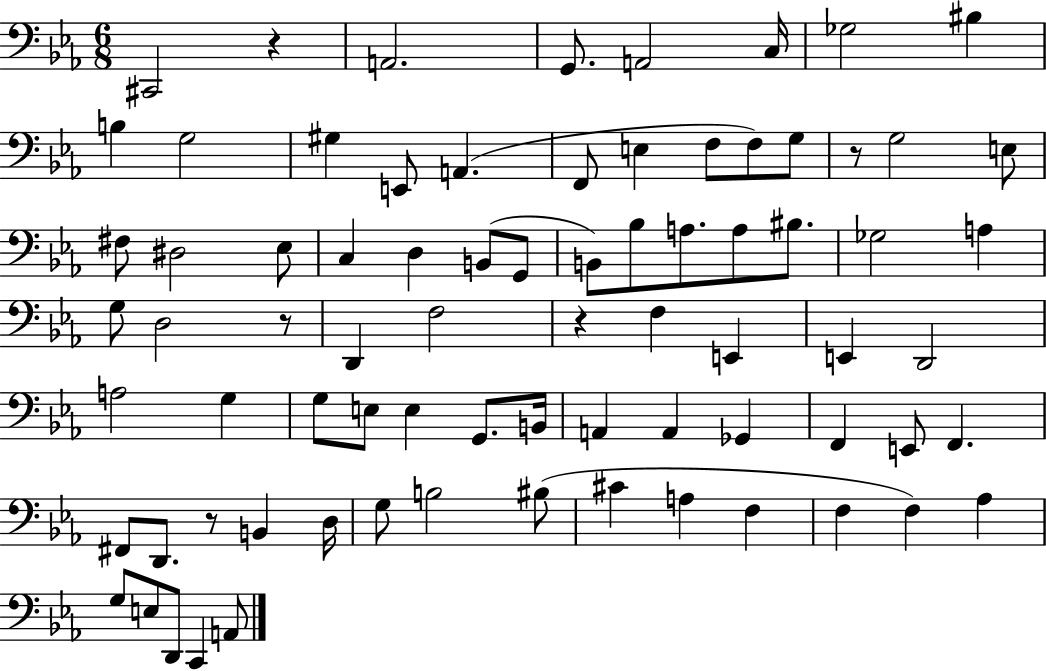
C#2/h R/q A2/h. G2/e. A2/h C3/s Gb3/h B#3/q B3/q G3/h G#3/q E2/e A2/q. F2/e E3/q F3/e F3/e G3/e R/e G3/h E3/e F#3/e D#3/h Eb3/e C3/q D3/q B2/e G2/e B2/e Bb3/e A3/e. A3/e B#3/e. Gb3/h A3/q G3/e D3/h R/e D2/q F3/h R/q F3/q E2/q E2/q D2/h A3/h G3/q G3/e E3/e E3/q G2/e. B2/s A2/q A2/q Gb2/q F2/q E2/e F2/q. F#2/e D2/e. R/e B2/q D3/s G3/e B3/h B#3/e C#4/q A3/q F3/q F3/q F3/q Ab3/q G3/e E3/e D2/e C2/q A2/e